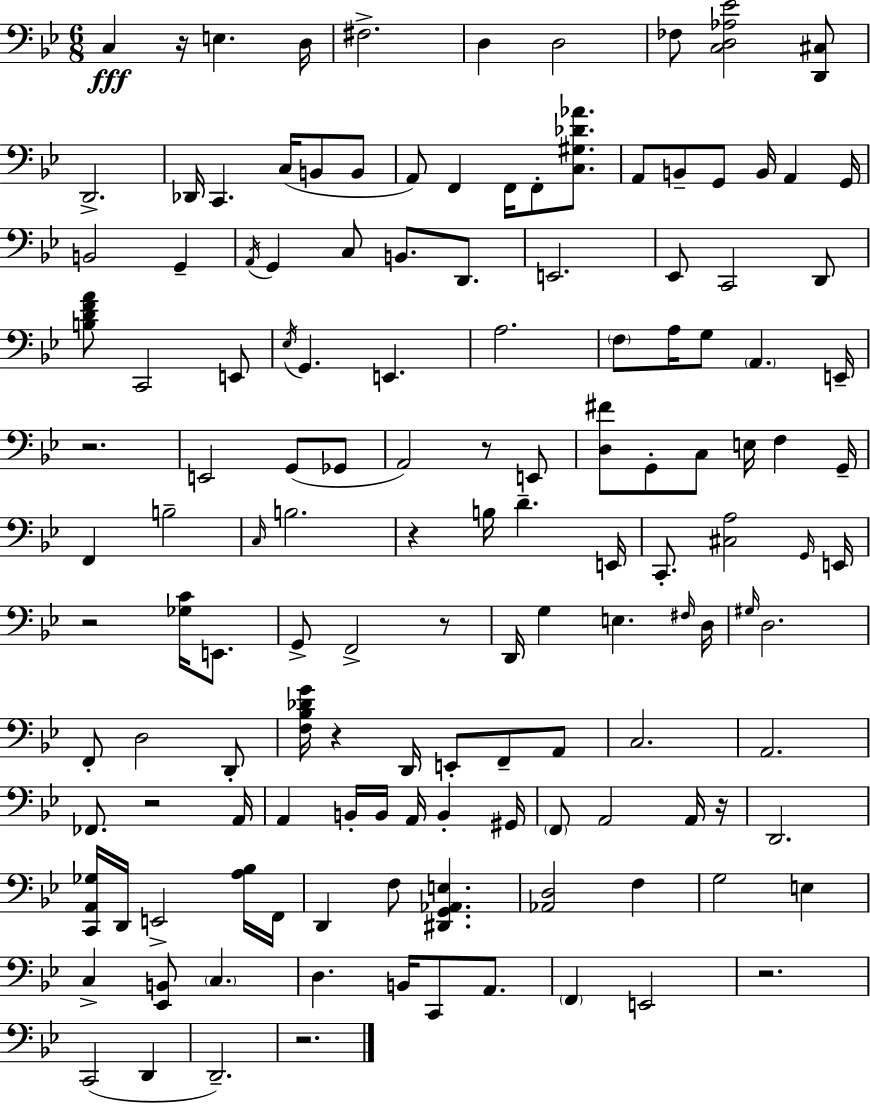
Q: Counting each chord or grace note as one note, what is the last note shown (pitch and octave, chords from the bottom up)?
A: D2